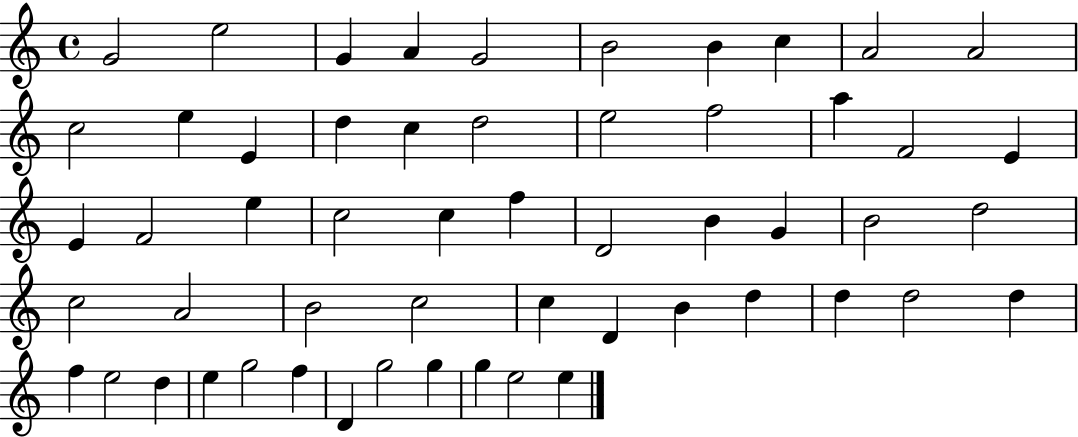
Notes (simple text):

G4/h E5/h G4/q A4/q G4/h B4/h B4/q C5/q A4/h A4/h C5/h E5/q E4/q D5/q C5/q D5/h E5/h F5/h A5/q F4/h E4/q E4/q F4/h E5/q C5/h C5/q F5/q D4/h B4/q G4/q B4/h D5/h C5/h A4/h B4/h C5/h C5/q D4/q B4/q D5/q D5/q D5/h D5/q F5/q E5/h D5/q E5/q G5/h F5/q D4/q G5/h G5/q G5/q E5/h E5/q